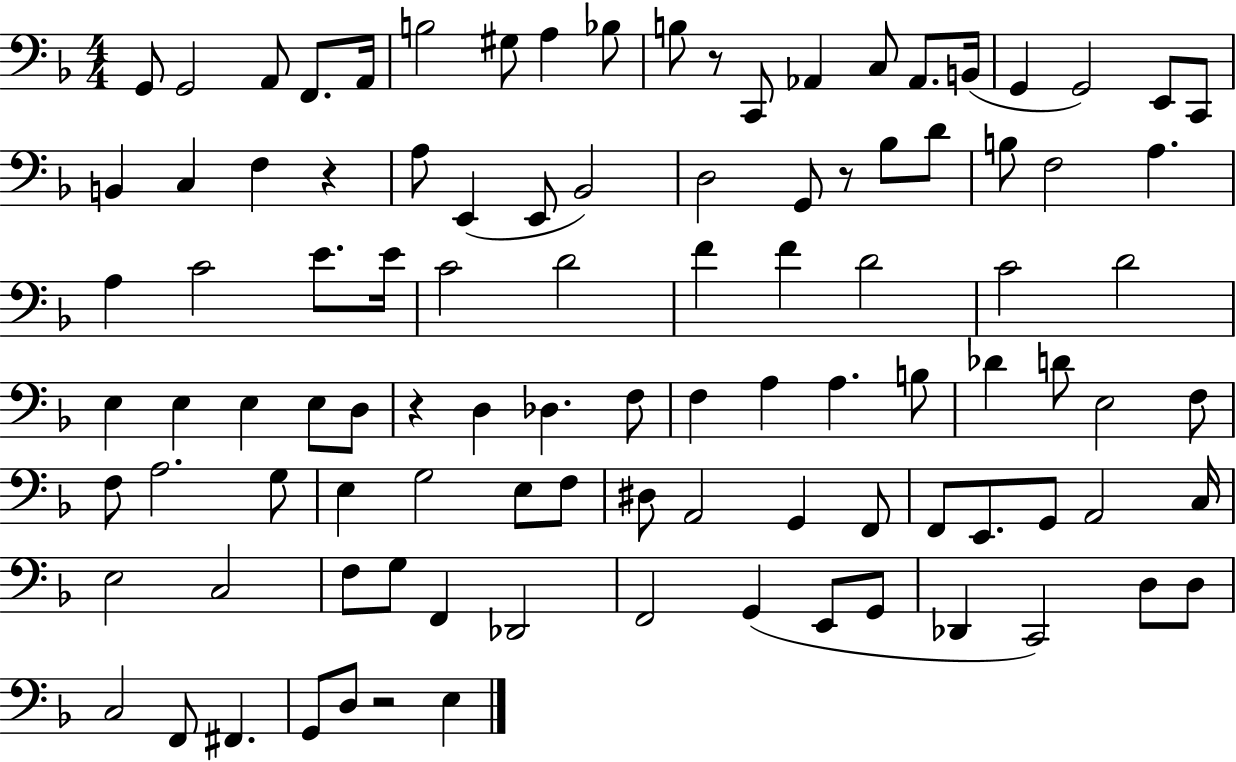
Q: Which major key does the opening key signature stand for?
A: F major